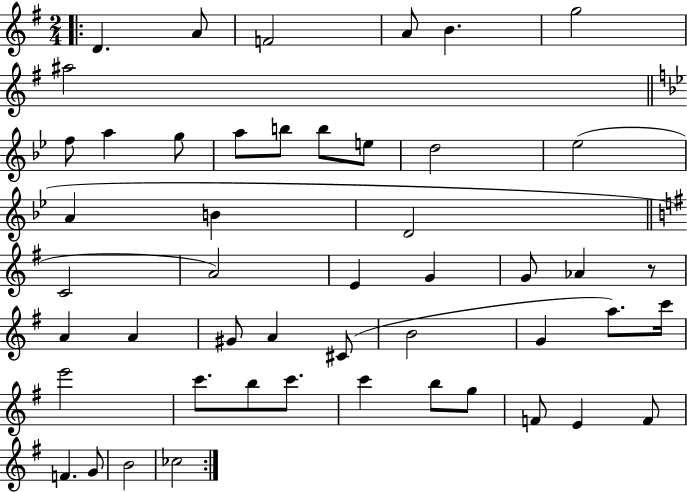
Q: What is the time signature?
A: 2/4